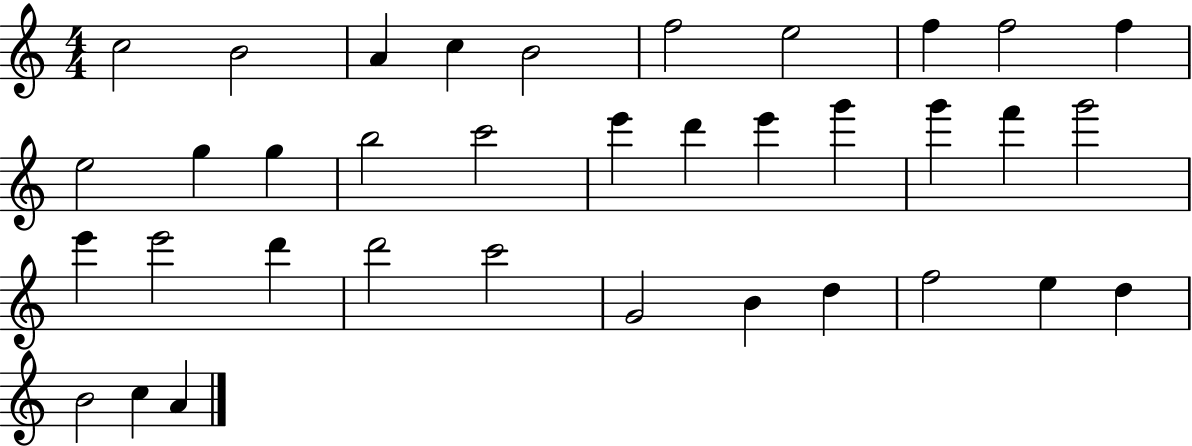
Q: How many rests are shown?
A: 0